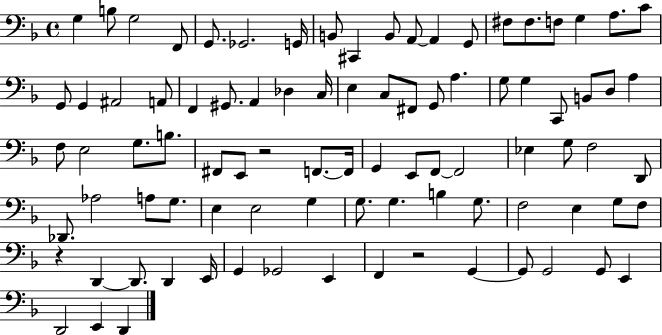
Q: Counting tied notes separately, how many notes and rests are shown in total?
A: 89